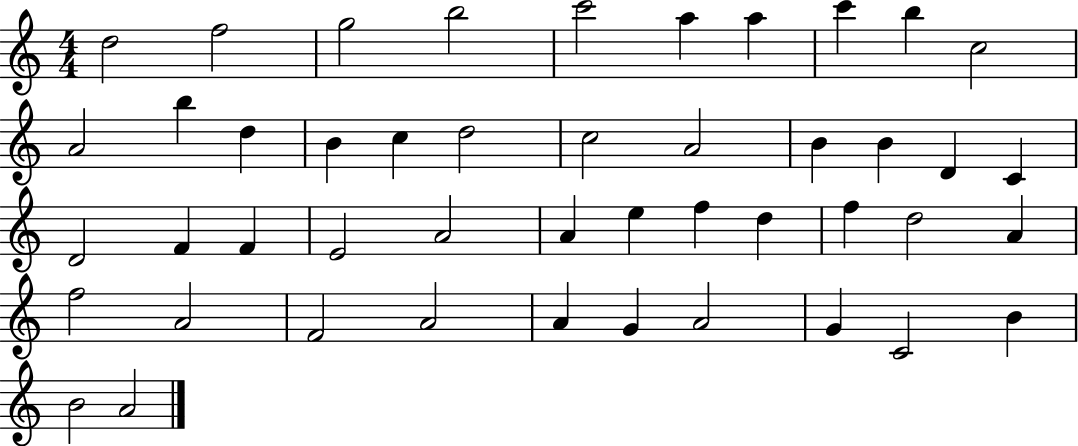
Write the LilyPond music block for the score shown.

{
  \clef treble
  \numericTimeSignature
  \time 4/4
  \key c \major
  d''2 f''2 | g''2 b''2 | c'''2 a''4 a''4 | c'''4 b''4 c''2 | \break a'2 b''4 d''4 | b'4 c''4 d''2 | c''2 a'2 | b'4 b'4 d'4 c'4 | \break d'2 f'4 f'4 | e'2 a'2 | a'4 e''4 f''4 d''4 | f''4 d''2 a'4 | \break f''2 a'2 | f'2 a'2 | a'4 g'4 a'2 | g'4 c'2 b'4 | \break b'2 a'2 | \bar "|."
}